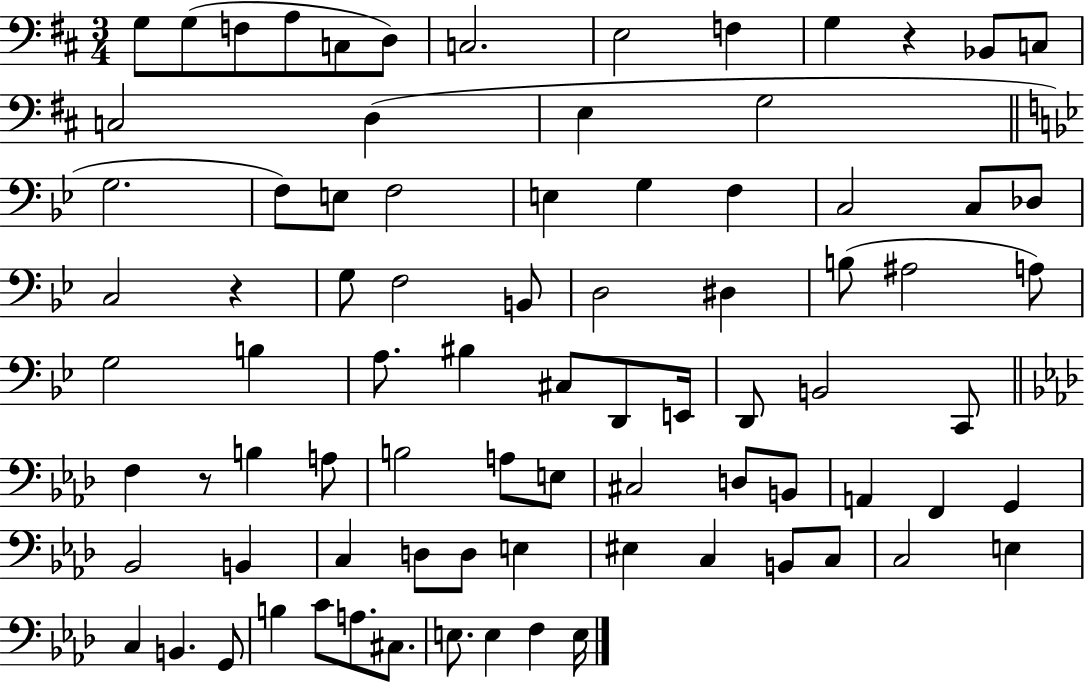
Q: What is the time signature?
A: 3/4